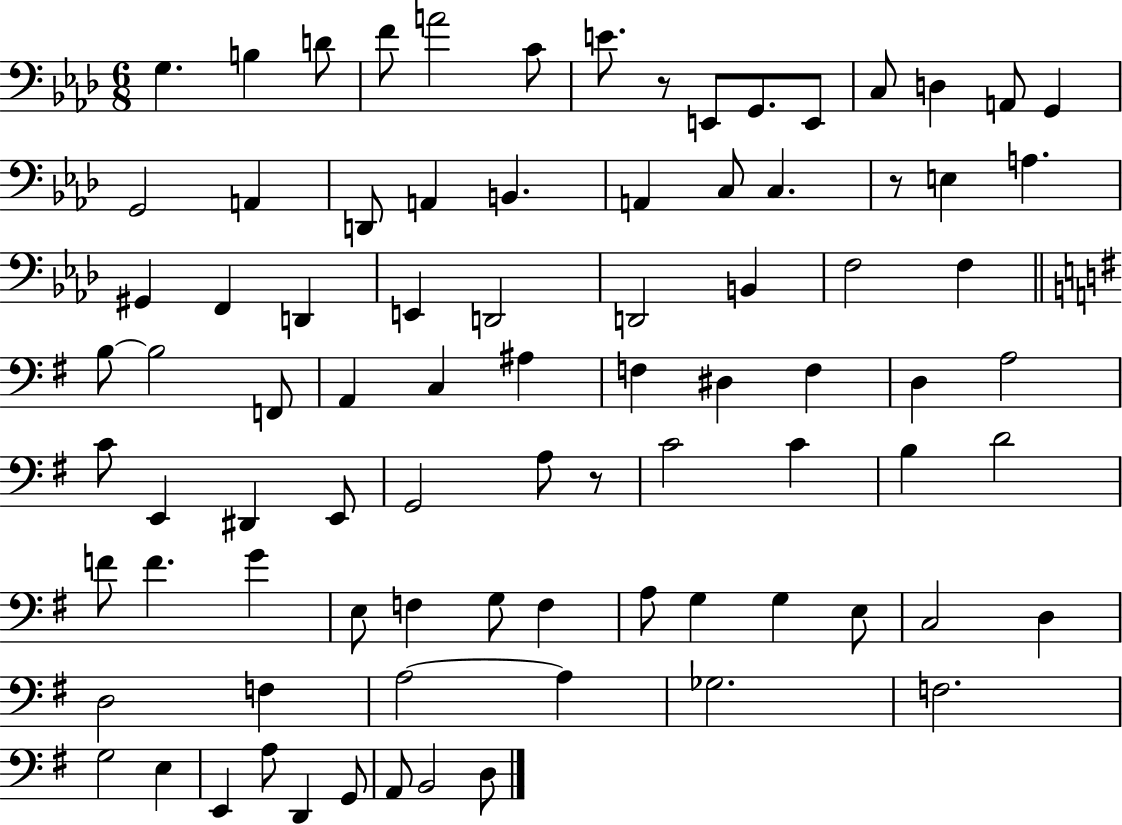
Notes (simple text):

G3/q. B3/q D4/e F4/e A4/h C4/e E4/e. R/e E2/e G2/e. E2/e C3/e D3/q A2/e G2/q G2/h A2/q D2/e A2/q B2/q. A2/q C3/e C3/q. R/e E3/q A3/q. G#2/q F2/q D2/q E2/q D2/h D2/h B2/q F3/h F3/q B3/e B3/h F2/e A2/q C3/q A#3/q F3/q D#3/q F3/q D3/q A3/h C4/e E2/q D#2/q E2/e G2/h A3/e R/e C4/h C4/q B3/q D4/h F4/e F4/q. G4/q E3/e F3/q G3/e F3/q A3/e G3/q G3/q E3/e C3/h D3/q D3/h F3/q A3/h A3/q Gb3/h. F3/h. G3/h E3/q E2/q A3/e D2/q G2/e A2/e B2/h D3/e